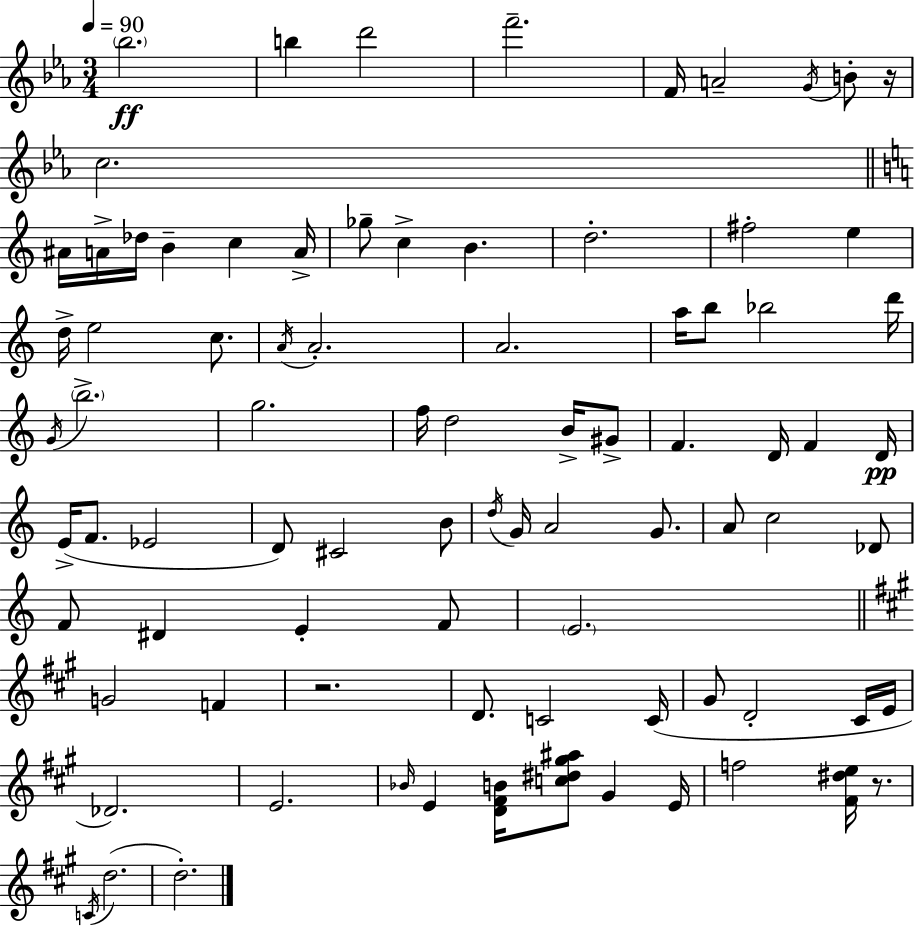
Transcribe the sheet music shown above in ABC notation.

X:1
T:
M:3/4
L:1/8
Q:1/4=90
K:Cm
!ff!b6 | =b2 d'4 | !tenuto!f'6 | F/2 !tenuto!=A4 {/G/2} .=B z/2 |
c6 ||
K:C
^A/2 !accent!=A/2 _d/2 !tenuto!B2 c2 !accent!=A/2 | !tenuto!_g !accent!c2 B3 | .d6 | .^f4 e2 |
!accent!d/2 e4 c3/2 | {/A/2} .A6 | A6 | a/2 b _b4 d'/2 |
{/G/2} !accent!b6 | g6 | f/2 d4 !accent!B/2 !accent!^G | F3 D/2 F2 !pp!D/2 |
(!accent!E/2 F3/2 _E4 | D) ^C4 B | {/d/2} G/2 A4 G3/2 | A c4 _D |
F ^D2 .E2 F | E6 ||
K:A
=G4 =F2 | z6 | D3/2 =C4 (=C/2 | G .D4 C/2 E/2 |
_D6) | E6 | {_B/2} E2 [DF=B]/2 [=c^dg^a] G2 E/2 | =f4 [^F^de]/2 z3/2 |
{/=C/2} (d6 | .d6) |]